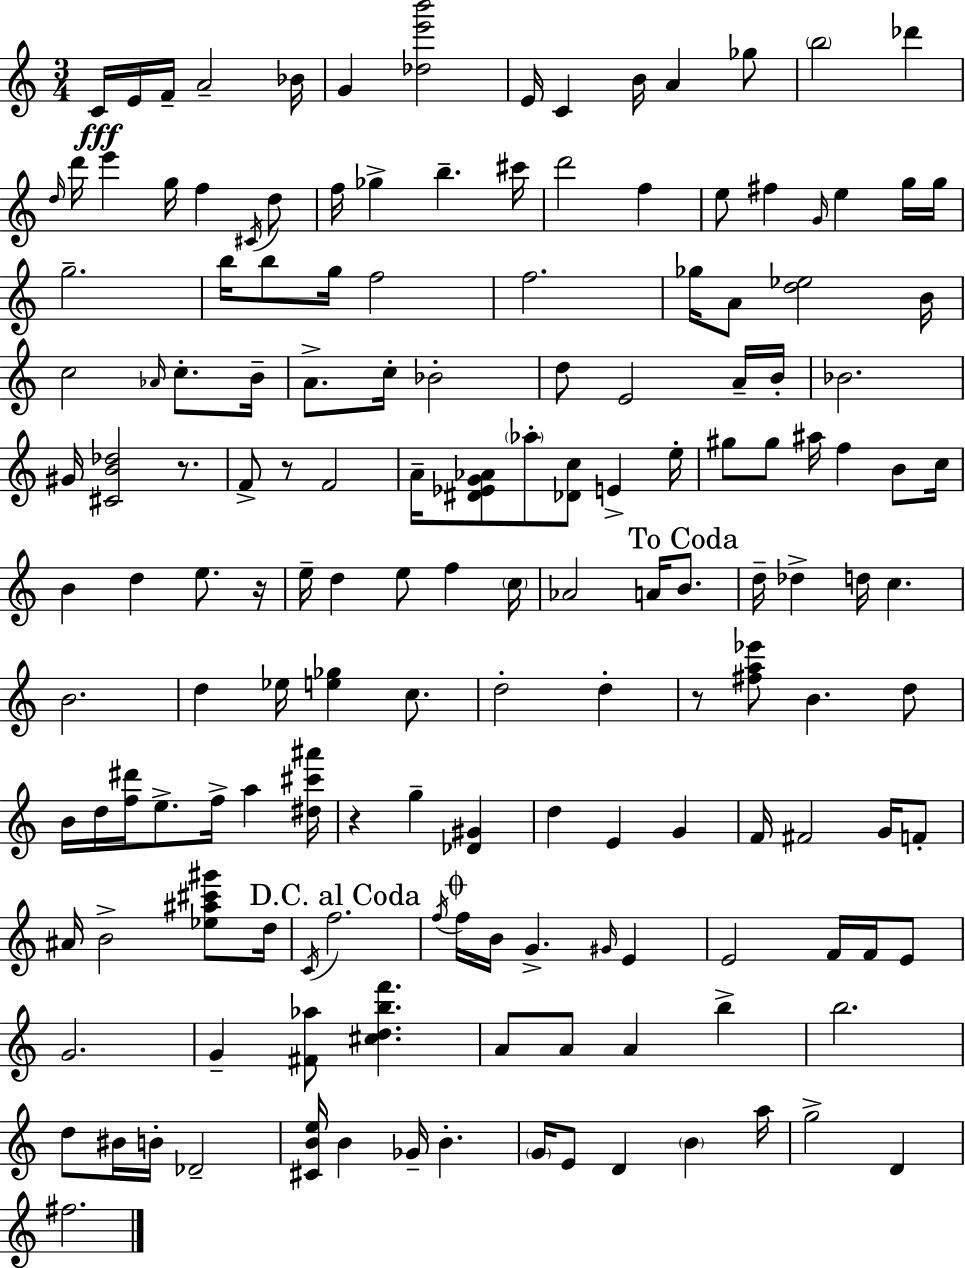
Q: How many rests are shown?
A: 5